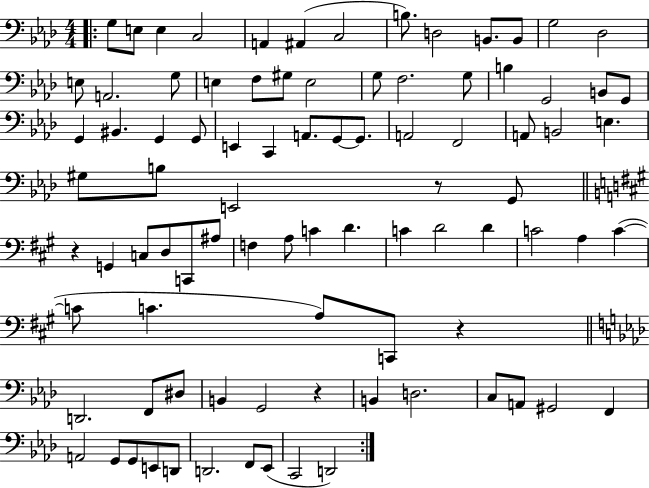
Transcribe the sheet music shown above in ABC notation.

X:1
T:
M:4/4
L:1/8
K:Ab clef=bass
|: G, =E, =E,2 C,4 | =A,,2 (^A,,2 C,4 | =B,3/2) =D,4 =B,,3/2 =B,, | G,4 D,4 |
=E, =A,,6 G, | =E,2 F, ^G, =E,4 | G, F,6 G, | =B,2 G,,4 =B,, G,, |
G,,2 ^B,,3 G,,2 G,, | =E,,2 C,,2 =A,,3/2 G,,- G,,3/2 | =A,,4 F,,4 | =A,, =B,,4 =E,3 |
^G, =B, =E,,4 z =G,, ||
K:A clef=bass
z2 =G,,2 =C, D, =C,, ^A, | =F,2 A, =C2 D3 | =C2 D4 D2 | =C4 A,2 (=C2- |
=C =C3 A,) =C,, z2 ||
K:Ab clef=bass
=D,,6 F,, ^D, | =B,,2 G,,4 z2 | =B,,2 =D,6 | C, =A,, ^G,,4 F,,2 |
=A,,4 G,, G,, =E,, =D,, | =D,,6 F,, (E,, | C,,4 =D,,4) :|